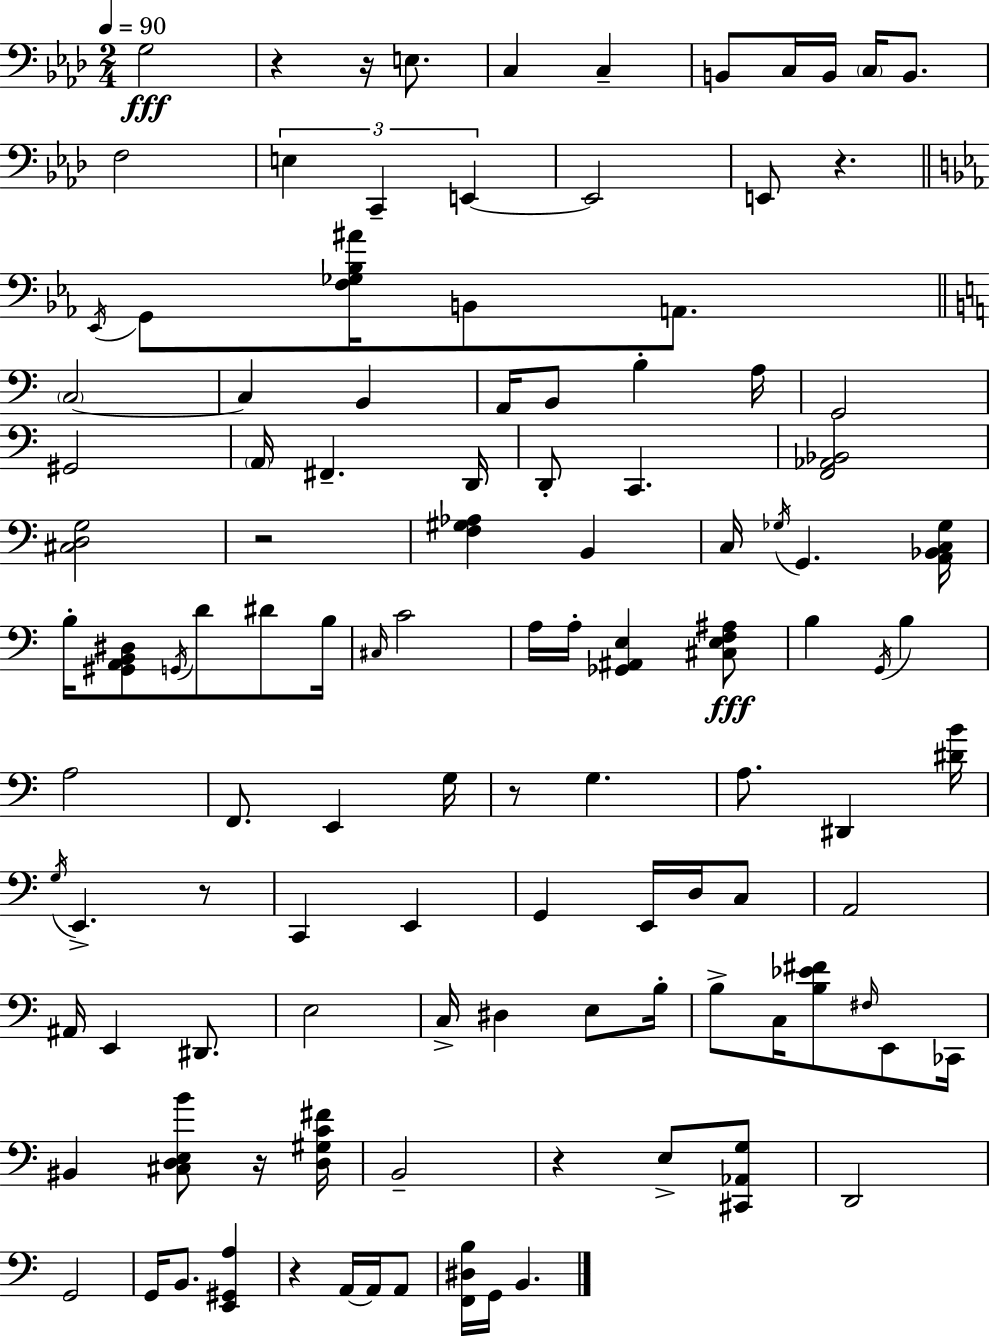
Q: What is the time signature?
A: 2/4